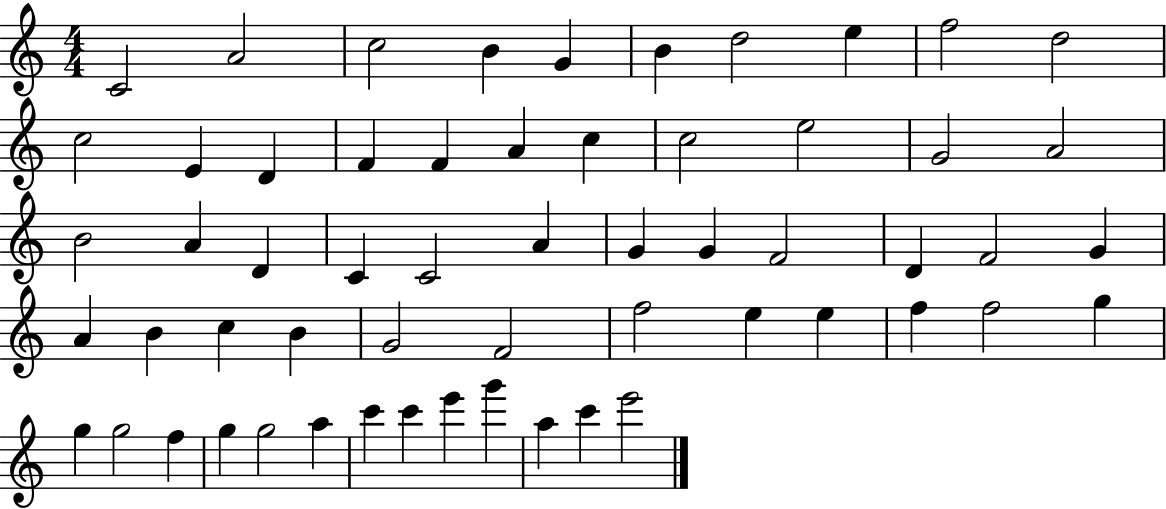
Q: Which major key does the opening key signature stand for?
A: C major